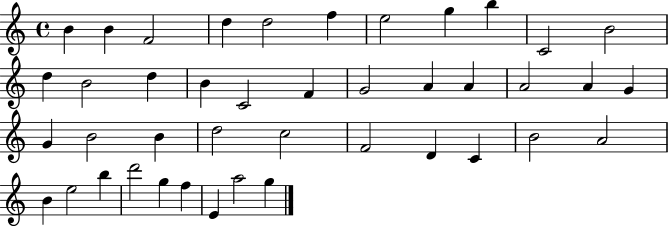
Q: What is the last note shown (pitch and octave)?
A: G5